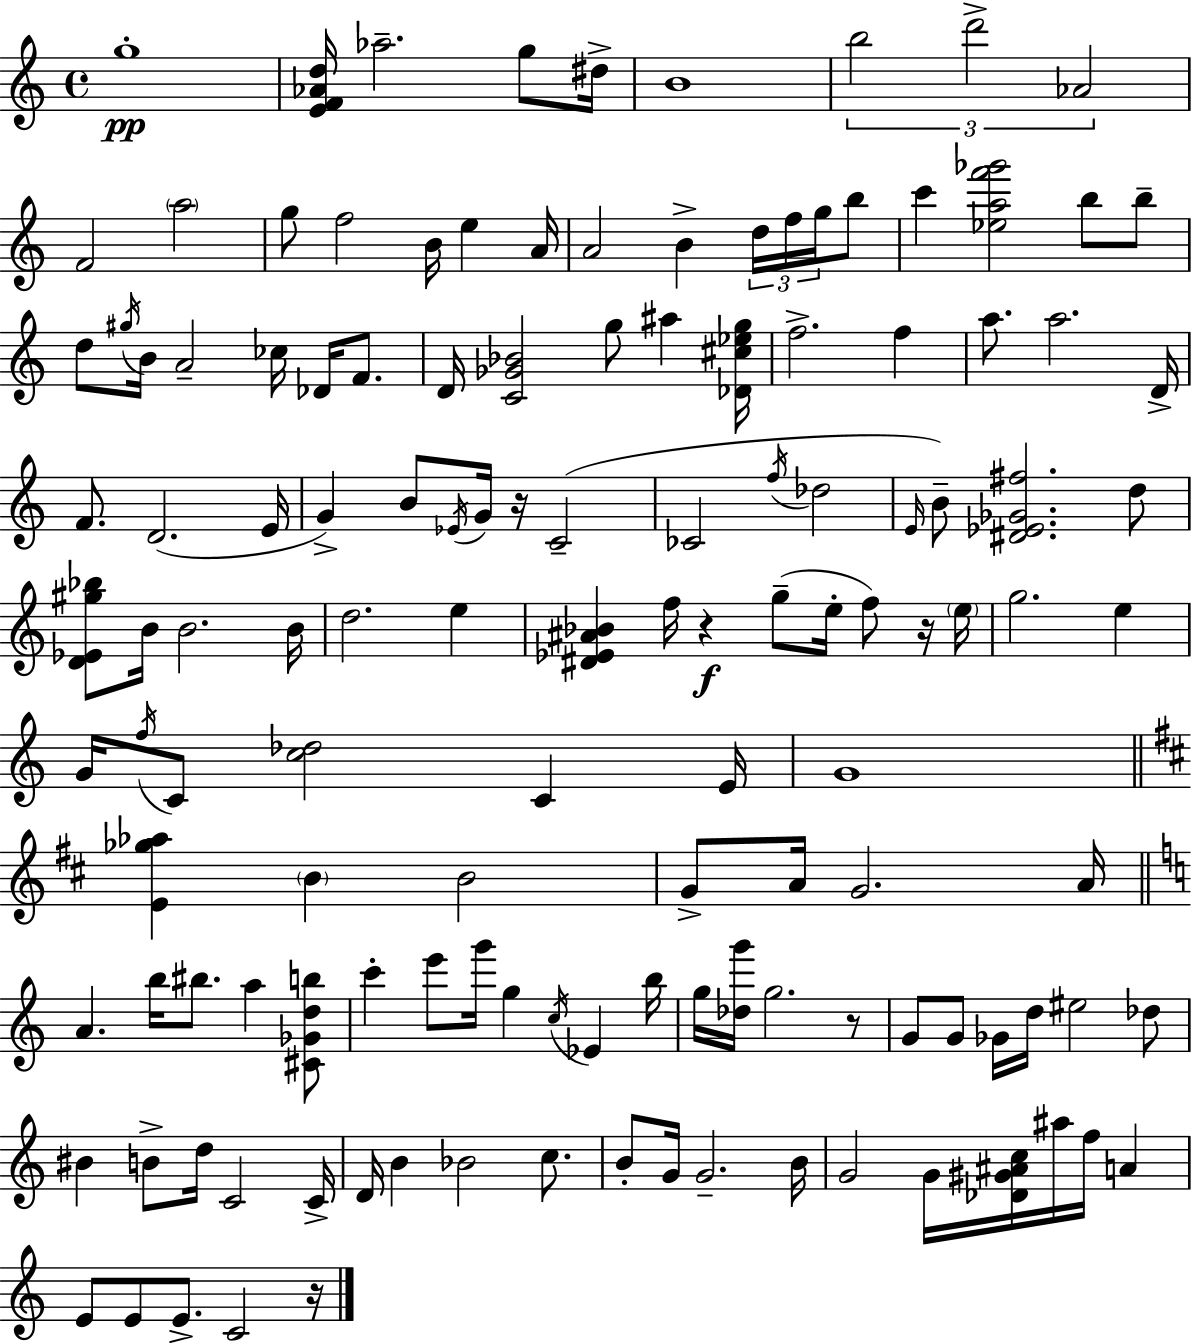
{
  \clef treble
  \time 4/4
  \defaultTimeSignature
  \key a \minor
  g''1-.\pp | <e' f' aes' d''>16 aes''2.-- g''8 dis''16-> | b'1 | \tuplet 3/2 { b''2 d'''2-> aes'2 } | \break f'2 \parenthesize a''2 | g''8 f''2 b'16 e''4 a'16 | a'2 b'4-> \tuplet 3/2 { d''16 f''16 g''16 } b''8 | c'''4 <ees'' a'' f''' ges'''>2 b''8 b''8-- | \break d''8 \acciaccatura { gis''16 } b'16 a'2-- ces''16 des'16 f'8. | d'16 <c' ges' bes'>2 g''8 ais''4 <des' cis'' ees'' g''>16 | f''2.-> f''4 | a''8. a''2. d'16-> | \break f'8. d'2.( e'16 | g'4->) b'8 \acciaccatura { ees'16 } g'16 r16 c'2--( | ces'2 \acciaccatura { f''16 } des''2 | \grace { e'16 }) b'8-- <dis' ees' ges' fis''>2. d''8 | \break <d' ees' gis'' bes''>8 b'16 b'2. b'16 | d''2. e''4 | <dis' ees' ais' bes'>4 f''16 r4\f g''8--( e''16-. f''8) r16 \parenthesize e''16 | g''2. e''4 | \break g'16 \acciaccatura { f''16 } c'8 <c'' des''>2 c'4 e'16 | g'1 | \bar "||" \break \key d \major <e' ges'' aes''>4 \parenthesize b'4 b'2 | g'8-> a'16 g'2. a'16 | \bar "||" \break \key a \minor a'4. b''16 bis''8. a''4 <cis' ges' d'' b''>8 | c'''4-. e'''8 g'''16 g''4 \acciaccatura { c''16 } ees'4 b''16 | g''16 <des'' g'''>16 g''2. r8 | g'8 g'8 ges'16 d''16 eis''2 des''8 | \break bis'4 b'8-> d''16 c'2 c'16-> | d'16 b'4 bes'2 c''8. | b'8-. g'16 g'2.-- b'16 | g'2 g'16 <des' gis' ais' c''>16 ais''16 f''16 a'4 | \break e'8 e'8 e'8.-> c'2 r16 | \bar "|."
}